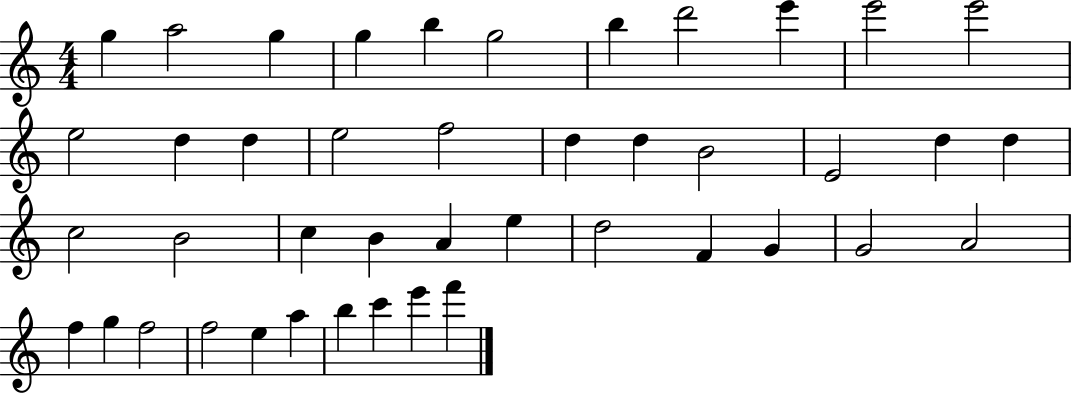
X:1
T:
M:4/4
L:1/8
K:C
g2 a4 g2 | g2 b2 g4 | b2 d'4 e'2 | e'4 e'4 |
e4 d2 d2 | e4 f4 | d2 d2 B4 | E4 d2 d2 |
c4 B4 | c2 B2 A2 e2 | d4 F2 G2 | G4 A4 |
f2 g2 f4 | f4 e2 a2 | b2 c'2 e'2 f'2 |]